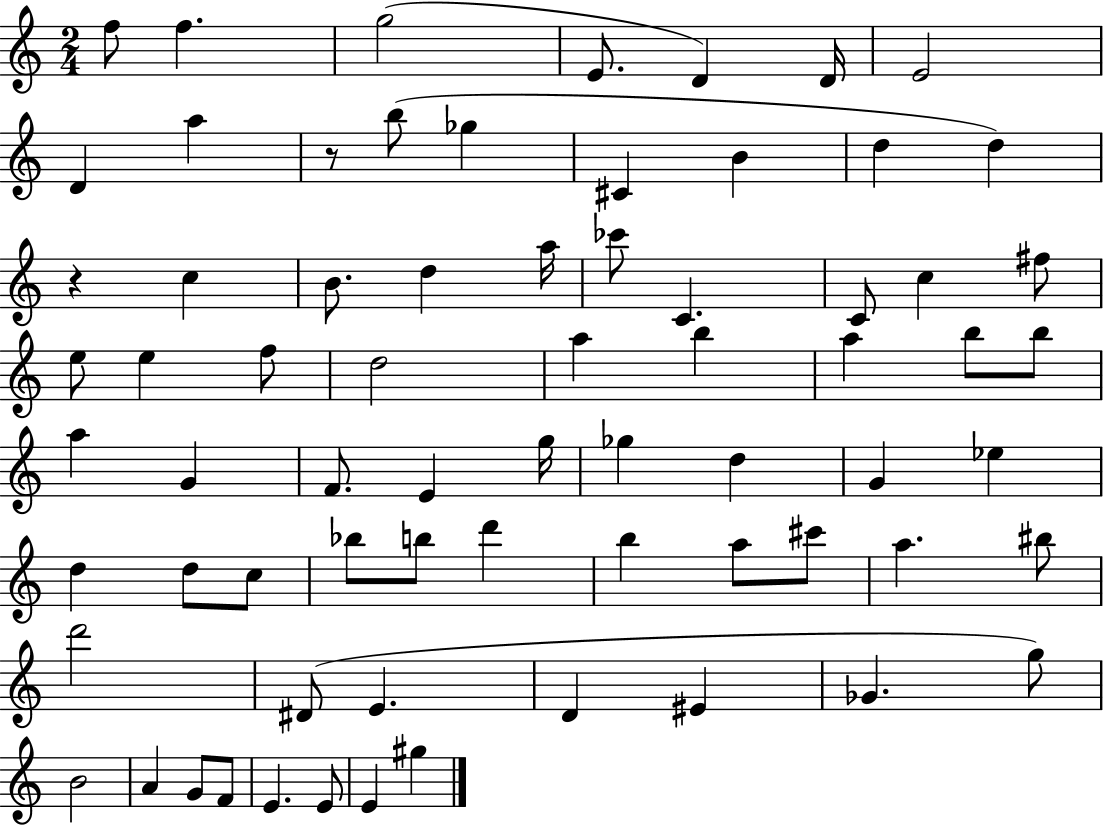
X:1
T:
M:2/4
L:1/8
K:C
f f3 | (g4 | E3/2 D2) D/2 | E4 |
D2 a2 | z (b _g2 | ^C2 B2 | d2 d2) |
z2 c2 | B3/2 d2 a/2 | _c' =C3 | C c2 ^f |
e e2 f | d4 | a2 b2 | a2 b b |
a2 G2 | F3/2 E2 g/2 | _g2 d2 | G2 _e2 |
d2 d c | _b =b d'2 | b2 a ^c' | a3 ^b |
d'4 | (^D E3 | D2 ^E2 | _G3 =g) |
B4 | A2 G F | E3 E | E2 ^g2 |]